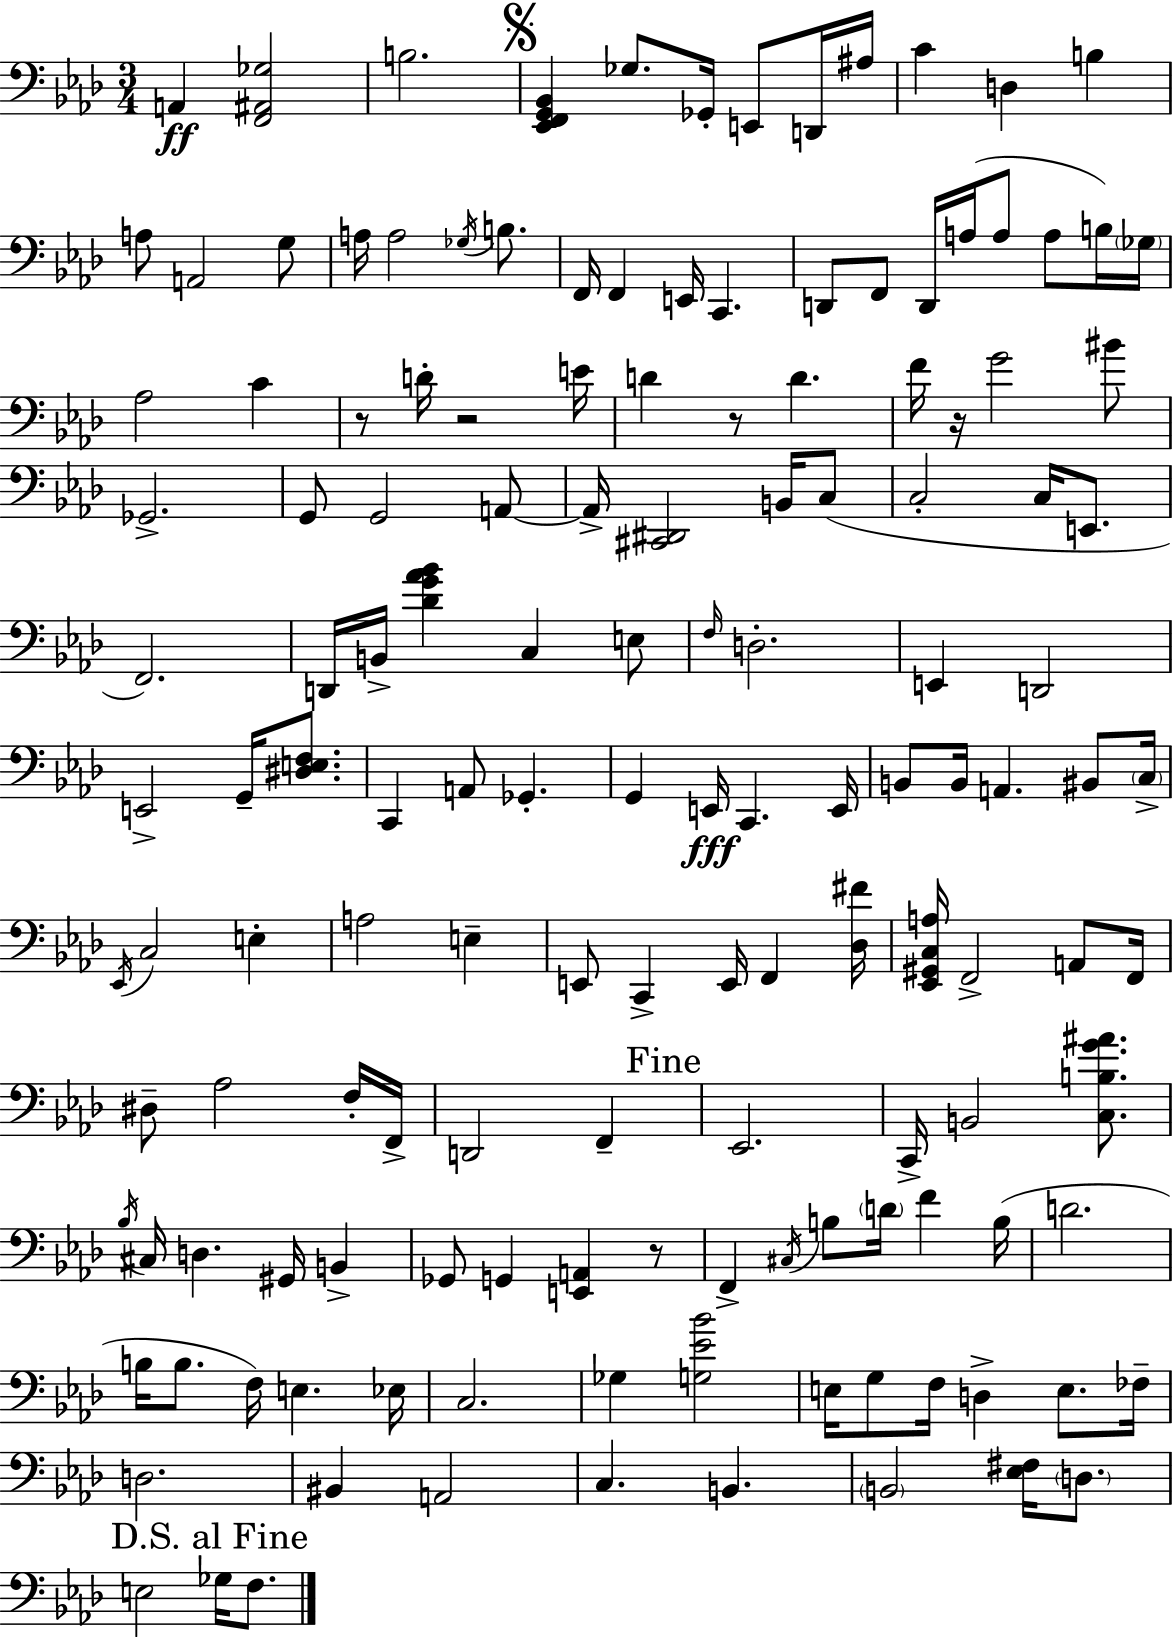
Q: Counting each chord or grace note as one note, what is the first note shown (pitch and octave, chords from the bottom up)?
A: A2